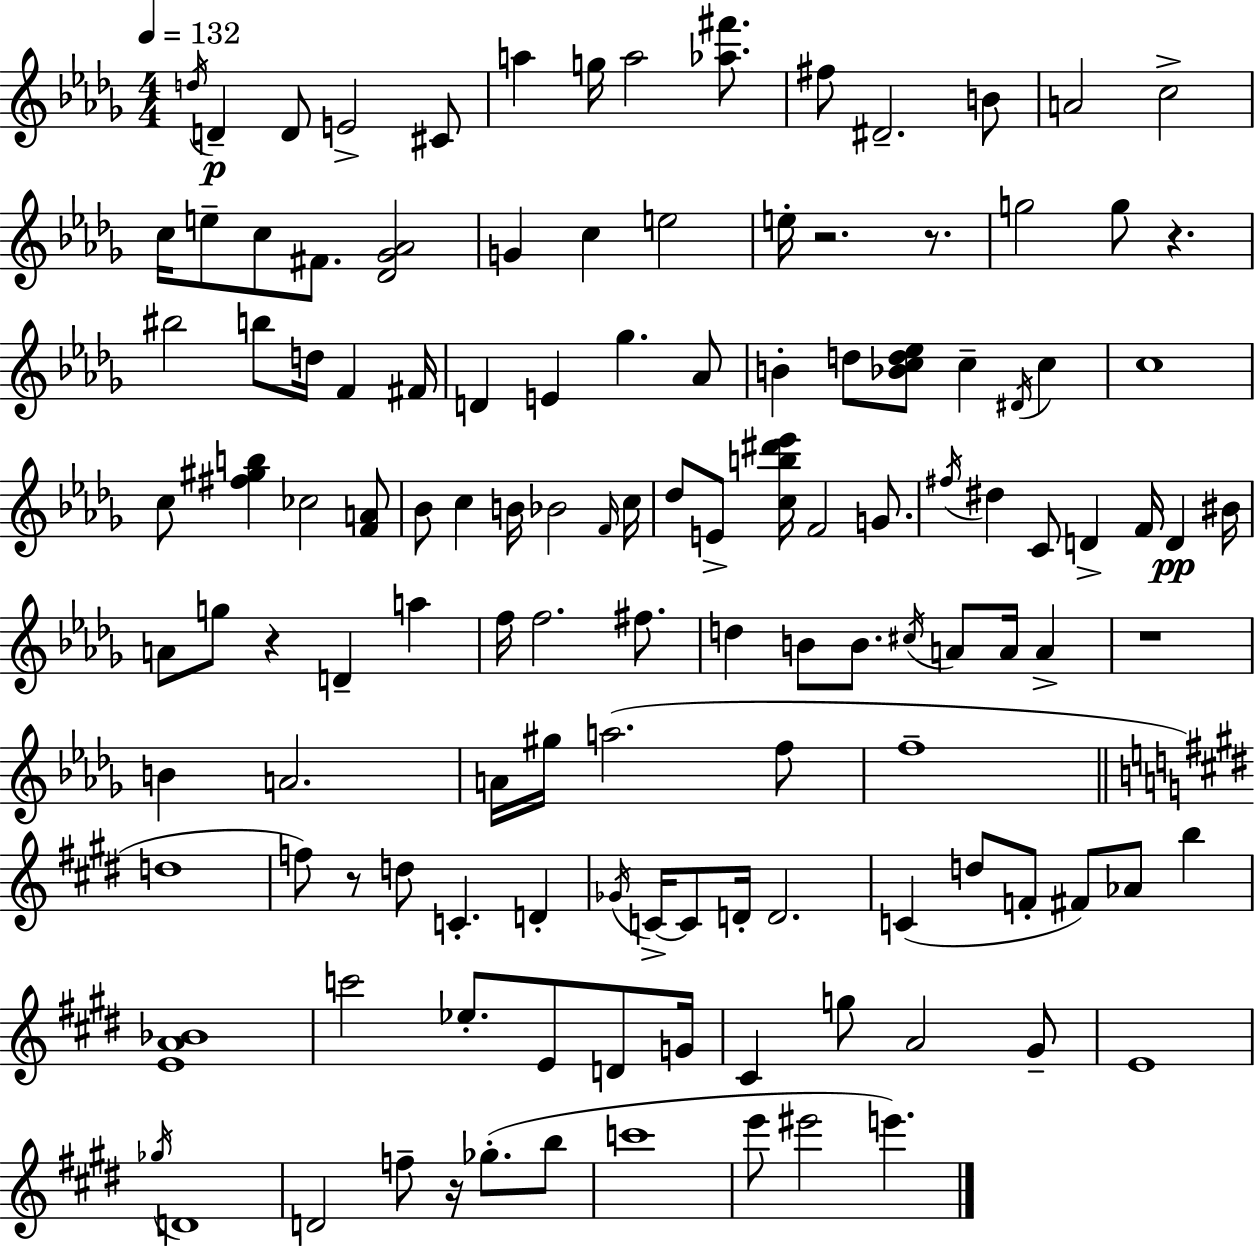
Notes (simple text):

{D5/s} D4/q D4/e E4/h C#4/e A5/q G5/s A5/h [Ab5,F#6]/e. F#5/e D#4/h. B4/e A4/h C5/h C5/s E5/e C5/e F#4/e. [Db4,Gb4,Ab4]/h G4/q C5/q E5/h E5/s R/h. R/e. G5/h G5/e R/q. B#5/h B5/e D5/s F4/q F#4/s D4/q E4/q Gb5/q. Ab4/e B4/q D5/e [Bb4,C5,D5,Eb5]/e C5/q {D#4/s} C5/q C5/w C5/e [F#5,G#5,B5]/q Cb5/h [F4,A4]/e Bb4/e C5/q B4/s Bb4/h {F4/s} C5/s Db5/e E4/e [C5,B5,D#6,Eb6]/s F4/h G4/e. {F#5/s} D#5/q C4/e D4/q F4/s D4/q B#4/s A4/e G5/e R/q D4/q A5/q F5/s F5/h. F#5/e. D5/q B4/e B4/e. {C#5/s} A4/e A4/s A4/q R/w B4/q A4/h. A4/s G#5/s A5/h. F5/e F5/w D5/w F5/e R/e D5/e C4/q. D4/q {Gb4/s} C4/s C4/e D4/s D4/h. C4/q D5/e F4/e F#4/e Ab4/e B5/q [E4,A4,Bb4]/w C6/h Eb5/e. E4/e D4/e G4/s C#4/q G5/e A4/h G#4/e E4/w {Gb5/s} D4/w D4/h F5/e R/s Gb5/e. B5/e C6/w E6/e E#6/h E6/q.